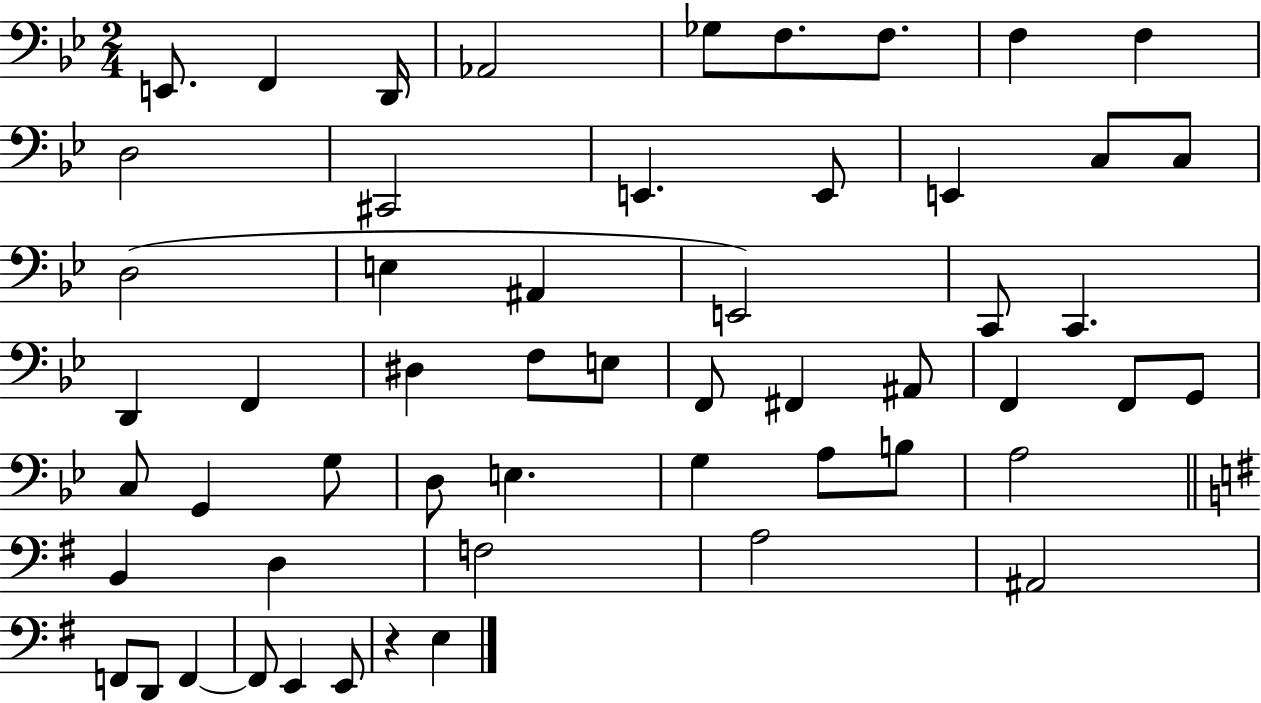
E2/e. F2/q D2/s Ab2/h Gb3/e F3/e. F3/e. F3/q F3/q D3/h C#2/h E2/q. E2/e E2/q C3/e C3/e D3/h E3/q A#2/q E2/h C2/e C2/q. D2/q F2/q D#3/q F3/e E3/e F2/e F#2/q A#2/e F2/q F2/e G2/e C3/e G2/q G3/e D3/e E3/q. G3/q A3/e B3/e A3/h B2/q D3/q F3/h A3/h A#2/h F2/e D2/e F2/q F2/e E2/q E2/e R/q E3/q